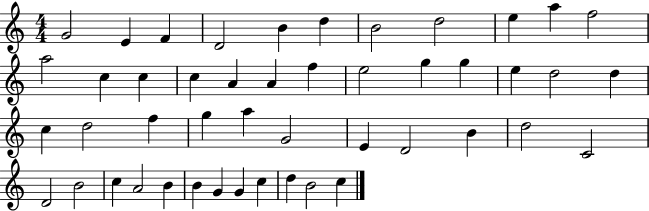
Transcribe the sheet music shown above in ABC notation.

X:1
T:
M:4/4
L:1/8
K:C
G4 E2 F2 | D4 B2 d2 | B4 d4 | e2 a2 f4 |
a4 c2 c2 | c2 A2 A2 f2 | e4 g2 g2 | e2 d4 d2 |
c2 d4 f2 | g2 a2 G4 | E2 D4 B2 | d4 C4 |
D4 B4 | c2 A4 B2 | B2 G2 G2 c2 | d2 B4 c2 |]